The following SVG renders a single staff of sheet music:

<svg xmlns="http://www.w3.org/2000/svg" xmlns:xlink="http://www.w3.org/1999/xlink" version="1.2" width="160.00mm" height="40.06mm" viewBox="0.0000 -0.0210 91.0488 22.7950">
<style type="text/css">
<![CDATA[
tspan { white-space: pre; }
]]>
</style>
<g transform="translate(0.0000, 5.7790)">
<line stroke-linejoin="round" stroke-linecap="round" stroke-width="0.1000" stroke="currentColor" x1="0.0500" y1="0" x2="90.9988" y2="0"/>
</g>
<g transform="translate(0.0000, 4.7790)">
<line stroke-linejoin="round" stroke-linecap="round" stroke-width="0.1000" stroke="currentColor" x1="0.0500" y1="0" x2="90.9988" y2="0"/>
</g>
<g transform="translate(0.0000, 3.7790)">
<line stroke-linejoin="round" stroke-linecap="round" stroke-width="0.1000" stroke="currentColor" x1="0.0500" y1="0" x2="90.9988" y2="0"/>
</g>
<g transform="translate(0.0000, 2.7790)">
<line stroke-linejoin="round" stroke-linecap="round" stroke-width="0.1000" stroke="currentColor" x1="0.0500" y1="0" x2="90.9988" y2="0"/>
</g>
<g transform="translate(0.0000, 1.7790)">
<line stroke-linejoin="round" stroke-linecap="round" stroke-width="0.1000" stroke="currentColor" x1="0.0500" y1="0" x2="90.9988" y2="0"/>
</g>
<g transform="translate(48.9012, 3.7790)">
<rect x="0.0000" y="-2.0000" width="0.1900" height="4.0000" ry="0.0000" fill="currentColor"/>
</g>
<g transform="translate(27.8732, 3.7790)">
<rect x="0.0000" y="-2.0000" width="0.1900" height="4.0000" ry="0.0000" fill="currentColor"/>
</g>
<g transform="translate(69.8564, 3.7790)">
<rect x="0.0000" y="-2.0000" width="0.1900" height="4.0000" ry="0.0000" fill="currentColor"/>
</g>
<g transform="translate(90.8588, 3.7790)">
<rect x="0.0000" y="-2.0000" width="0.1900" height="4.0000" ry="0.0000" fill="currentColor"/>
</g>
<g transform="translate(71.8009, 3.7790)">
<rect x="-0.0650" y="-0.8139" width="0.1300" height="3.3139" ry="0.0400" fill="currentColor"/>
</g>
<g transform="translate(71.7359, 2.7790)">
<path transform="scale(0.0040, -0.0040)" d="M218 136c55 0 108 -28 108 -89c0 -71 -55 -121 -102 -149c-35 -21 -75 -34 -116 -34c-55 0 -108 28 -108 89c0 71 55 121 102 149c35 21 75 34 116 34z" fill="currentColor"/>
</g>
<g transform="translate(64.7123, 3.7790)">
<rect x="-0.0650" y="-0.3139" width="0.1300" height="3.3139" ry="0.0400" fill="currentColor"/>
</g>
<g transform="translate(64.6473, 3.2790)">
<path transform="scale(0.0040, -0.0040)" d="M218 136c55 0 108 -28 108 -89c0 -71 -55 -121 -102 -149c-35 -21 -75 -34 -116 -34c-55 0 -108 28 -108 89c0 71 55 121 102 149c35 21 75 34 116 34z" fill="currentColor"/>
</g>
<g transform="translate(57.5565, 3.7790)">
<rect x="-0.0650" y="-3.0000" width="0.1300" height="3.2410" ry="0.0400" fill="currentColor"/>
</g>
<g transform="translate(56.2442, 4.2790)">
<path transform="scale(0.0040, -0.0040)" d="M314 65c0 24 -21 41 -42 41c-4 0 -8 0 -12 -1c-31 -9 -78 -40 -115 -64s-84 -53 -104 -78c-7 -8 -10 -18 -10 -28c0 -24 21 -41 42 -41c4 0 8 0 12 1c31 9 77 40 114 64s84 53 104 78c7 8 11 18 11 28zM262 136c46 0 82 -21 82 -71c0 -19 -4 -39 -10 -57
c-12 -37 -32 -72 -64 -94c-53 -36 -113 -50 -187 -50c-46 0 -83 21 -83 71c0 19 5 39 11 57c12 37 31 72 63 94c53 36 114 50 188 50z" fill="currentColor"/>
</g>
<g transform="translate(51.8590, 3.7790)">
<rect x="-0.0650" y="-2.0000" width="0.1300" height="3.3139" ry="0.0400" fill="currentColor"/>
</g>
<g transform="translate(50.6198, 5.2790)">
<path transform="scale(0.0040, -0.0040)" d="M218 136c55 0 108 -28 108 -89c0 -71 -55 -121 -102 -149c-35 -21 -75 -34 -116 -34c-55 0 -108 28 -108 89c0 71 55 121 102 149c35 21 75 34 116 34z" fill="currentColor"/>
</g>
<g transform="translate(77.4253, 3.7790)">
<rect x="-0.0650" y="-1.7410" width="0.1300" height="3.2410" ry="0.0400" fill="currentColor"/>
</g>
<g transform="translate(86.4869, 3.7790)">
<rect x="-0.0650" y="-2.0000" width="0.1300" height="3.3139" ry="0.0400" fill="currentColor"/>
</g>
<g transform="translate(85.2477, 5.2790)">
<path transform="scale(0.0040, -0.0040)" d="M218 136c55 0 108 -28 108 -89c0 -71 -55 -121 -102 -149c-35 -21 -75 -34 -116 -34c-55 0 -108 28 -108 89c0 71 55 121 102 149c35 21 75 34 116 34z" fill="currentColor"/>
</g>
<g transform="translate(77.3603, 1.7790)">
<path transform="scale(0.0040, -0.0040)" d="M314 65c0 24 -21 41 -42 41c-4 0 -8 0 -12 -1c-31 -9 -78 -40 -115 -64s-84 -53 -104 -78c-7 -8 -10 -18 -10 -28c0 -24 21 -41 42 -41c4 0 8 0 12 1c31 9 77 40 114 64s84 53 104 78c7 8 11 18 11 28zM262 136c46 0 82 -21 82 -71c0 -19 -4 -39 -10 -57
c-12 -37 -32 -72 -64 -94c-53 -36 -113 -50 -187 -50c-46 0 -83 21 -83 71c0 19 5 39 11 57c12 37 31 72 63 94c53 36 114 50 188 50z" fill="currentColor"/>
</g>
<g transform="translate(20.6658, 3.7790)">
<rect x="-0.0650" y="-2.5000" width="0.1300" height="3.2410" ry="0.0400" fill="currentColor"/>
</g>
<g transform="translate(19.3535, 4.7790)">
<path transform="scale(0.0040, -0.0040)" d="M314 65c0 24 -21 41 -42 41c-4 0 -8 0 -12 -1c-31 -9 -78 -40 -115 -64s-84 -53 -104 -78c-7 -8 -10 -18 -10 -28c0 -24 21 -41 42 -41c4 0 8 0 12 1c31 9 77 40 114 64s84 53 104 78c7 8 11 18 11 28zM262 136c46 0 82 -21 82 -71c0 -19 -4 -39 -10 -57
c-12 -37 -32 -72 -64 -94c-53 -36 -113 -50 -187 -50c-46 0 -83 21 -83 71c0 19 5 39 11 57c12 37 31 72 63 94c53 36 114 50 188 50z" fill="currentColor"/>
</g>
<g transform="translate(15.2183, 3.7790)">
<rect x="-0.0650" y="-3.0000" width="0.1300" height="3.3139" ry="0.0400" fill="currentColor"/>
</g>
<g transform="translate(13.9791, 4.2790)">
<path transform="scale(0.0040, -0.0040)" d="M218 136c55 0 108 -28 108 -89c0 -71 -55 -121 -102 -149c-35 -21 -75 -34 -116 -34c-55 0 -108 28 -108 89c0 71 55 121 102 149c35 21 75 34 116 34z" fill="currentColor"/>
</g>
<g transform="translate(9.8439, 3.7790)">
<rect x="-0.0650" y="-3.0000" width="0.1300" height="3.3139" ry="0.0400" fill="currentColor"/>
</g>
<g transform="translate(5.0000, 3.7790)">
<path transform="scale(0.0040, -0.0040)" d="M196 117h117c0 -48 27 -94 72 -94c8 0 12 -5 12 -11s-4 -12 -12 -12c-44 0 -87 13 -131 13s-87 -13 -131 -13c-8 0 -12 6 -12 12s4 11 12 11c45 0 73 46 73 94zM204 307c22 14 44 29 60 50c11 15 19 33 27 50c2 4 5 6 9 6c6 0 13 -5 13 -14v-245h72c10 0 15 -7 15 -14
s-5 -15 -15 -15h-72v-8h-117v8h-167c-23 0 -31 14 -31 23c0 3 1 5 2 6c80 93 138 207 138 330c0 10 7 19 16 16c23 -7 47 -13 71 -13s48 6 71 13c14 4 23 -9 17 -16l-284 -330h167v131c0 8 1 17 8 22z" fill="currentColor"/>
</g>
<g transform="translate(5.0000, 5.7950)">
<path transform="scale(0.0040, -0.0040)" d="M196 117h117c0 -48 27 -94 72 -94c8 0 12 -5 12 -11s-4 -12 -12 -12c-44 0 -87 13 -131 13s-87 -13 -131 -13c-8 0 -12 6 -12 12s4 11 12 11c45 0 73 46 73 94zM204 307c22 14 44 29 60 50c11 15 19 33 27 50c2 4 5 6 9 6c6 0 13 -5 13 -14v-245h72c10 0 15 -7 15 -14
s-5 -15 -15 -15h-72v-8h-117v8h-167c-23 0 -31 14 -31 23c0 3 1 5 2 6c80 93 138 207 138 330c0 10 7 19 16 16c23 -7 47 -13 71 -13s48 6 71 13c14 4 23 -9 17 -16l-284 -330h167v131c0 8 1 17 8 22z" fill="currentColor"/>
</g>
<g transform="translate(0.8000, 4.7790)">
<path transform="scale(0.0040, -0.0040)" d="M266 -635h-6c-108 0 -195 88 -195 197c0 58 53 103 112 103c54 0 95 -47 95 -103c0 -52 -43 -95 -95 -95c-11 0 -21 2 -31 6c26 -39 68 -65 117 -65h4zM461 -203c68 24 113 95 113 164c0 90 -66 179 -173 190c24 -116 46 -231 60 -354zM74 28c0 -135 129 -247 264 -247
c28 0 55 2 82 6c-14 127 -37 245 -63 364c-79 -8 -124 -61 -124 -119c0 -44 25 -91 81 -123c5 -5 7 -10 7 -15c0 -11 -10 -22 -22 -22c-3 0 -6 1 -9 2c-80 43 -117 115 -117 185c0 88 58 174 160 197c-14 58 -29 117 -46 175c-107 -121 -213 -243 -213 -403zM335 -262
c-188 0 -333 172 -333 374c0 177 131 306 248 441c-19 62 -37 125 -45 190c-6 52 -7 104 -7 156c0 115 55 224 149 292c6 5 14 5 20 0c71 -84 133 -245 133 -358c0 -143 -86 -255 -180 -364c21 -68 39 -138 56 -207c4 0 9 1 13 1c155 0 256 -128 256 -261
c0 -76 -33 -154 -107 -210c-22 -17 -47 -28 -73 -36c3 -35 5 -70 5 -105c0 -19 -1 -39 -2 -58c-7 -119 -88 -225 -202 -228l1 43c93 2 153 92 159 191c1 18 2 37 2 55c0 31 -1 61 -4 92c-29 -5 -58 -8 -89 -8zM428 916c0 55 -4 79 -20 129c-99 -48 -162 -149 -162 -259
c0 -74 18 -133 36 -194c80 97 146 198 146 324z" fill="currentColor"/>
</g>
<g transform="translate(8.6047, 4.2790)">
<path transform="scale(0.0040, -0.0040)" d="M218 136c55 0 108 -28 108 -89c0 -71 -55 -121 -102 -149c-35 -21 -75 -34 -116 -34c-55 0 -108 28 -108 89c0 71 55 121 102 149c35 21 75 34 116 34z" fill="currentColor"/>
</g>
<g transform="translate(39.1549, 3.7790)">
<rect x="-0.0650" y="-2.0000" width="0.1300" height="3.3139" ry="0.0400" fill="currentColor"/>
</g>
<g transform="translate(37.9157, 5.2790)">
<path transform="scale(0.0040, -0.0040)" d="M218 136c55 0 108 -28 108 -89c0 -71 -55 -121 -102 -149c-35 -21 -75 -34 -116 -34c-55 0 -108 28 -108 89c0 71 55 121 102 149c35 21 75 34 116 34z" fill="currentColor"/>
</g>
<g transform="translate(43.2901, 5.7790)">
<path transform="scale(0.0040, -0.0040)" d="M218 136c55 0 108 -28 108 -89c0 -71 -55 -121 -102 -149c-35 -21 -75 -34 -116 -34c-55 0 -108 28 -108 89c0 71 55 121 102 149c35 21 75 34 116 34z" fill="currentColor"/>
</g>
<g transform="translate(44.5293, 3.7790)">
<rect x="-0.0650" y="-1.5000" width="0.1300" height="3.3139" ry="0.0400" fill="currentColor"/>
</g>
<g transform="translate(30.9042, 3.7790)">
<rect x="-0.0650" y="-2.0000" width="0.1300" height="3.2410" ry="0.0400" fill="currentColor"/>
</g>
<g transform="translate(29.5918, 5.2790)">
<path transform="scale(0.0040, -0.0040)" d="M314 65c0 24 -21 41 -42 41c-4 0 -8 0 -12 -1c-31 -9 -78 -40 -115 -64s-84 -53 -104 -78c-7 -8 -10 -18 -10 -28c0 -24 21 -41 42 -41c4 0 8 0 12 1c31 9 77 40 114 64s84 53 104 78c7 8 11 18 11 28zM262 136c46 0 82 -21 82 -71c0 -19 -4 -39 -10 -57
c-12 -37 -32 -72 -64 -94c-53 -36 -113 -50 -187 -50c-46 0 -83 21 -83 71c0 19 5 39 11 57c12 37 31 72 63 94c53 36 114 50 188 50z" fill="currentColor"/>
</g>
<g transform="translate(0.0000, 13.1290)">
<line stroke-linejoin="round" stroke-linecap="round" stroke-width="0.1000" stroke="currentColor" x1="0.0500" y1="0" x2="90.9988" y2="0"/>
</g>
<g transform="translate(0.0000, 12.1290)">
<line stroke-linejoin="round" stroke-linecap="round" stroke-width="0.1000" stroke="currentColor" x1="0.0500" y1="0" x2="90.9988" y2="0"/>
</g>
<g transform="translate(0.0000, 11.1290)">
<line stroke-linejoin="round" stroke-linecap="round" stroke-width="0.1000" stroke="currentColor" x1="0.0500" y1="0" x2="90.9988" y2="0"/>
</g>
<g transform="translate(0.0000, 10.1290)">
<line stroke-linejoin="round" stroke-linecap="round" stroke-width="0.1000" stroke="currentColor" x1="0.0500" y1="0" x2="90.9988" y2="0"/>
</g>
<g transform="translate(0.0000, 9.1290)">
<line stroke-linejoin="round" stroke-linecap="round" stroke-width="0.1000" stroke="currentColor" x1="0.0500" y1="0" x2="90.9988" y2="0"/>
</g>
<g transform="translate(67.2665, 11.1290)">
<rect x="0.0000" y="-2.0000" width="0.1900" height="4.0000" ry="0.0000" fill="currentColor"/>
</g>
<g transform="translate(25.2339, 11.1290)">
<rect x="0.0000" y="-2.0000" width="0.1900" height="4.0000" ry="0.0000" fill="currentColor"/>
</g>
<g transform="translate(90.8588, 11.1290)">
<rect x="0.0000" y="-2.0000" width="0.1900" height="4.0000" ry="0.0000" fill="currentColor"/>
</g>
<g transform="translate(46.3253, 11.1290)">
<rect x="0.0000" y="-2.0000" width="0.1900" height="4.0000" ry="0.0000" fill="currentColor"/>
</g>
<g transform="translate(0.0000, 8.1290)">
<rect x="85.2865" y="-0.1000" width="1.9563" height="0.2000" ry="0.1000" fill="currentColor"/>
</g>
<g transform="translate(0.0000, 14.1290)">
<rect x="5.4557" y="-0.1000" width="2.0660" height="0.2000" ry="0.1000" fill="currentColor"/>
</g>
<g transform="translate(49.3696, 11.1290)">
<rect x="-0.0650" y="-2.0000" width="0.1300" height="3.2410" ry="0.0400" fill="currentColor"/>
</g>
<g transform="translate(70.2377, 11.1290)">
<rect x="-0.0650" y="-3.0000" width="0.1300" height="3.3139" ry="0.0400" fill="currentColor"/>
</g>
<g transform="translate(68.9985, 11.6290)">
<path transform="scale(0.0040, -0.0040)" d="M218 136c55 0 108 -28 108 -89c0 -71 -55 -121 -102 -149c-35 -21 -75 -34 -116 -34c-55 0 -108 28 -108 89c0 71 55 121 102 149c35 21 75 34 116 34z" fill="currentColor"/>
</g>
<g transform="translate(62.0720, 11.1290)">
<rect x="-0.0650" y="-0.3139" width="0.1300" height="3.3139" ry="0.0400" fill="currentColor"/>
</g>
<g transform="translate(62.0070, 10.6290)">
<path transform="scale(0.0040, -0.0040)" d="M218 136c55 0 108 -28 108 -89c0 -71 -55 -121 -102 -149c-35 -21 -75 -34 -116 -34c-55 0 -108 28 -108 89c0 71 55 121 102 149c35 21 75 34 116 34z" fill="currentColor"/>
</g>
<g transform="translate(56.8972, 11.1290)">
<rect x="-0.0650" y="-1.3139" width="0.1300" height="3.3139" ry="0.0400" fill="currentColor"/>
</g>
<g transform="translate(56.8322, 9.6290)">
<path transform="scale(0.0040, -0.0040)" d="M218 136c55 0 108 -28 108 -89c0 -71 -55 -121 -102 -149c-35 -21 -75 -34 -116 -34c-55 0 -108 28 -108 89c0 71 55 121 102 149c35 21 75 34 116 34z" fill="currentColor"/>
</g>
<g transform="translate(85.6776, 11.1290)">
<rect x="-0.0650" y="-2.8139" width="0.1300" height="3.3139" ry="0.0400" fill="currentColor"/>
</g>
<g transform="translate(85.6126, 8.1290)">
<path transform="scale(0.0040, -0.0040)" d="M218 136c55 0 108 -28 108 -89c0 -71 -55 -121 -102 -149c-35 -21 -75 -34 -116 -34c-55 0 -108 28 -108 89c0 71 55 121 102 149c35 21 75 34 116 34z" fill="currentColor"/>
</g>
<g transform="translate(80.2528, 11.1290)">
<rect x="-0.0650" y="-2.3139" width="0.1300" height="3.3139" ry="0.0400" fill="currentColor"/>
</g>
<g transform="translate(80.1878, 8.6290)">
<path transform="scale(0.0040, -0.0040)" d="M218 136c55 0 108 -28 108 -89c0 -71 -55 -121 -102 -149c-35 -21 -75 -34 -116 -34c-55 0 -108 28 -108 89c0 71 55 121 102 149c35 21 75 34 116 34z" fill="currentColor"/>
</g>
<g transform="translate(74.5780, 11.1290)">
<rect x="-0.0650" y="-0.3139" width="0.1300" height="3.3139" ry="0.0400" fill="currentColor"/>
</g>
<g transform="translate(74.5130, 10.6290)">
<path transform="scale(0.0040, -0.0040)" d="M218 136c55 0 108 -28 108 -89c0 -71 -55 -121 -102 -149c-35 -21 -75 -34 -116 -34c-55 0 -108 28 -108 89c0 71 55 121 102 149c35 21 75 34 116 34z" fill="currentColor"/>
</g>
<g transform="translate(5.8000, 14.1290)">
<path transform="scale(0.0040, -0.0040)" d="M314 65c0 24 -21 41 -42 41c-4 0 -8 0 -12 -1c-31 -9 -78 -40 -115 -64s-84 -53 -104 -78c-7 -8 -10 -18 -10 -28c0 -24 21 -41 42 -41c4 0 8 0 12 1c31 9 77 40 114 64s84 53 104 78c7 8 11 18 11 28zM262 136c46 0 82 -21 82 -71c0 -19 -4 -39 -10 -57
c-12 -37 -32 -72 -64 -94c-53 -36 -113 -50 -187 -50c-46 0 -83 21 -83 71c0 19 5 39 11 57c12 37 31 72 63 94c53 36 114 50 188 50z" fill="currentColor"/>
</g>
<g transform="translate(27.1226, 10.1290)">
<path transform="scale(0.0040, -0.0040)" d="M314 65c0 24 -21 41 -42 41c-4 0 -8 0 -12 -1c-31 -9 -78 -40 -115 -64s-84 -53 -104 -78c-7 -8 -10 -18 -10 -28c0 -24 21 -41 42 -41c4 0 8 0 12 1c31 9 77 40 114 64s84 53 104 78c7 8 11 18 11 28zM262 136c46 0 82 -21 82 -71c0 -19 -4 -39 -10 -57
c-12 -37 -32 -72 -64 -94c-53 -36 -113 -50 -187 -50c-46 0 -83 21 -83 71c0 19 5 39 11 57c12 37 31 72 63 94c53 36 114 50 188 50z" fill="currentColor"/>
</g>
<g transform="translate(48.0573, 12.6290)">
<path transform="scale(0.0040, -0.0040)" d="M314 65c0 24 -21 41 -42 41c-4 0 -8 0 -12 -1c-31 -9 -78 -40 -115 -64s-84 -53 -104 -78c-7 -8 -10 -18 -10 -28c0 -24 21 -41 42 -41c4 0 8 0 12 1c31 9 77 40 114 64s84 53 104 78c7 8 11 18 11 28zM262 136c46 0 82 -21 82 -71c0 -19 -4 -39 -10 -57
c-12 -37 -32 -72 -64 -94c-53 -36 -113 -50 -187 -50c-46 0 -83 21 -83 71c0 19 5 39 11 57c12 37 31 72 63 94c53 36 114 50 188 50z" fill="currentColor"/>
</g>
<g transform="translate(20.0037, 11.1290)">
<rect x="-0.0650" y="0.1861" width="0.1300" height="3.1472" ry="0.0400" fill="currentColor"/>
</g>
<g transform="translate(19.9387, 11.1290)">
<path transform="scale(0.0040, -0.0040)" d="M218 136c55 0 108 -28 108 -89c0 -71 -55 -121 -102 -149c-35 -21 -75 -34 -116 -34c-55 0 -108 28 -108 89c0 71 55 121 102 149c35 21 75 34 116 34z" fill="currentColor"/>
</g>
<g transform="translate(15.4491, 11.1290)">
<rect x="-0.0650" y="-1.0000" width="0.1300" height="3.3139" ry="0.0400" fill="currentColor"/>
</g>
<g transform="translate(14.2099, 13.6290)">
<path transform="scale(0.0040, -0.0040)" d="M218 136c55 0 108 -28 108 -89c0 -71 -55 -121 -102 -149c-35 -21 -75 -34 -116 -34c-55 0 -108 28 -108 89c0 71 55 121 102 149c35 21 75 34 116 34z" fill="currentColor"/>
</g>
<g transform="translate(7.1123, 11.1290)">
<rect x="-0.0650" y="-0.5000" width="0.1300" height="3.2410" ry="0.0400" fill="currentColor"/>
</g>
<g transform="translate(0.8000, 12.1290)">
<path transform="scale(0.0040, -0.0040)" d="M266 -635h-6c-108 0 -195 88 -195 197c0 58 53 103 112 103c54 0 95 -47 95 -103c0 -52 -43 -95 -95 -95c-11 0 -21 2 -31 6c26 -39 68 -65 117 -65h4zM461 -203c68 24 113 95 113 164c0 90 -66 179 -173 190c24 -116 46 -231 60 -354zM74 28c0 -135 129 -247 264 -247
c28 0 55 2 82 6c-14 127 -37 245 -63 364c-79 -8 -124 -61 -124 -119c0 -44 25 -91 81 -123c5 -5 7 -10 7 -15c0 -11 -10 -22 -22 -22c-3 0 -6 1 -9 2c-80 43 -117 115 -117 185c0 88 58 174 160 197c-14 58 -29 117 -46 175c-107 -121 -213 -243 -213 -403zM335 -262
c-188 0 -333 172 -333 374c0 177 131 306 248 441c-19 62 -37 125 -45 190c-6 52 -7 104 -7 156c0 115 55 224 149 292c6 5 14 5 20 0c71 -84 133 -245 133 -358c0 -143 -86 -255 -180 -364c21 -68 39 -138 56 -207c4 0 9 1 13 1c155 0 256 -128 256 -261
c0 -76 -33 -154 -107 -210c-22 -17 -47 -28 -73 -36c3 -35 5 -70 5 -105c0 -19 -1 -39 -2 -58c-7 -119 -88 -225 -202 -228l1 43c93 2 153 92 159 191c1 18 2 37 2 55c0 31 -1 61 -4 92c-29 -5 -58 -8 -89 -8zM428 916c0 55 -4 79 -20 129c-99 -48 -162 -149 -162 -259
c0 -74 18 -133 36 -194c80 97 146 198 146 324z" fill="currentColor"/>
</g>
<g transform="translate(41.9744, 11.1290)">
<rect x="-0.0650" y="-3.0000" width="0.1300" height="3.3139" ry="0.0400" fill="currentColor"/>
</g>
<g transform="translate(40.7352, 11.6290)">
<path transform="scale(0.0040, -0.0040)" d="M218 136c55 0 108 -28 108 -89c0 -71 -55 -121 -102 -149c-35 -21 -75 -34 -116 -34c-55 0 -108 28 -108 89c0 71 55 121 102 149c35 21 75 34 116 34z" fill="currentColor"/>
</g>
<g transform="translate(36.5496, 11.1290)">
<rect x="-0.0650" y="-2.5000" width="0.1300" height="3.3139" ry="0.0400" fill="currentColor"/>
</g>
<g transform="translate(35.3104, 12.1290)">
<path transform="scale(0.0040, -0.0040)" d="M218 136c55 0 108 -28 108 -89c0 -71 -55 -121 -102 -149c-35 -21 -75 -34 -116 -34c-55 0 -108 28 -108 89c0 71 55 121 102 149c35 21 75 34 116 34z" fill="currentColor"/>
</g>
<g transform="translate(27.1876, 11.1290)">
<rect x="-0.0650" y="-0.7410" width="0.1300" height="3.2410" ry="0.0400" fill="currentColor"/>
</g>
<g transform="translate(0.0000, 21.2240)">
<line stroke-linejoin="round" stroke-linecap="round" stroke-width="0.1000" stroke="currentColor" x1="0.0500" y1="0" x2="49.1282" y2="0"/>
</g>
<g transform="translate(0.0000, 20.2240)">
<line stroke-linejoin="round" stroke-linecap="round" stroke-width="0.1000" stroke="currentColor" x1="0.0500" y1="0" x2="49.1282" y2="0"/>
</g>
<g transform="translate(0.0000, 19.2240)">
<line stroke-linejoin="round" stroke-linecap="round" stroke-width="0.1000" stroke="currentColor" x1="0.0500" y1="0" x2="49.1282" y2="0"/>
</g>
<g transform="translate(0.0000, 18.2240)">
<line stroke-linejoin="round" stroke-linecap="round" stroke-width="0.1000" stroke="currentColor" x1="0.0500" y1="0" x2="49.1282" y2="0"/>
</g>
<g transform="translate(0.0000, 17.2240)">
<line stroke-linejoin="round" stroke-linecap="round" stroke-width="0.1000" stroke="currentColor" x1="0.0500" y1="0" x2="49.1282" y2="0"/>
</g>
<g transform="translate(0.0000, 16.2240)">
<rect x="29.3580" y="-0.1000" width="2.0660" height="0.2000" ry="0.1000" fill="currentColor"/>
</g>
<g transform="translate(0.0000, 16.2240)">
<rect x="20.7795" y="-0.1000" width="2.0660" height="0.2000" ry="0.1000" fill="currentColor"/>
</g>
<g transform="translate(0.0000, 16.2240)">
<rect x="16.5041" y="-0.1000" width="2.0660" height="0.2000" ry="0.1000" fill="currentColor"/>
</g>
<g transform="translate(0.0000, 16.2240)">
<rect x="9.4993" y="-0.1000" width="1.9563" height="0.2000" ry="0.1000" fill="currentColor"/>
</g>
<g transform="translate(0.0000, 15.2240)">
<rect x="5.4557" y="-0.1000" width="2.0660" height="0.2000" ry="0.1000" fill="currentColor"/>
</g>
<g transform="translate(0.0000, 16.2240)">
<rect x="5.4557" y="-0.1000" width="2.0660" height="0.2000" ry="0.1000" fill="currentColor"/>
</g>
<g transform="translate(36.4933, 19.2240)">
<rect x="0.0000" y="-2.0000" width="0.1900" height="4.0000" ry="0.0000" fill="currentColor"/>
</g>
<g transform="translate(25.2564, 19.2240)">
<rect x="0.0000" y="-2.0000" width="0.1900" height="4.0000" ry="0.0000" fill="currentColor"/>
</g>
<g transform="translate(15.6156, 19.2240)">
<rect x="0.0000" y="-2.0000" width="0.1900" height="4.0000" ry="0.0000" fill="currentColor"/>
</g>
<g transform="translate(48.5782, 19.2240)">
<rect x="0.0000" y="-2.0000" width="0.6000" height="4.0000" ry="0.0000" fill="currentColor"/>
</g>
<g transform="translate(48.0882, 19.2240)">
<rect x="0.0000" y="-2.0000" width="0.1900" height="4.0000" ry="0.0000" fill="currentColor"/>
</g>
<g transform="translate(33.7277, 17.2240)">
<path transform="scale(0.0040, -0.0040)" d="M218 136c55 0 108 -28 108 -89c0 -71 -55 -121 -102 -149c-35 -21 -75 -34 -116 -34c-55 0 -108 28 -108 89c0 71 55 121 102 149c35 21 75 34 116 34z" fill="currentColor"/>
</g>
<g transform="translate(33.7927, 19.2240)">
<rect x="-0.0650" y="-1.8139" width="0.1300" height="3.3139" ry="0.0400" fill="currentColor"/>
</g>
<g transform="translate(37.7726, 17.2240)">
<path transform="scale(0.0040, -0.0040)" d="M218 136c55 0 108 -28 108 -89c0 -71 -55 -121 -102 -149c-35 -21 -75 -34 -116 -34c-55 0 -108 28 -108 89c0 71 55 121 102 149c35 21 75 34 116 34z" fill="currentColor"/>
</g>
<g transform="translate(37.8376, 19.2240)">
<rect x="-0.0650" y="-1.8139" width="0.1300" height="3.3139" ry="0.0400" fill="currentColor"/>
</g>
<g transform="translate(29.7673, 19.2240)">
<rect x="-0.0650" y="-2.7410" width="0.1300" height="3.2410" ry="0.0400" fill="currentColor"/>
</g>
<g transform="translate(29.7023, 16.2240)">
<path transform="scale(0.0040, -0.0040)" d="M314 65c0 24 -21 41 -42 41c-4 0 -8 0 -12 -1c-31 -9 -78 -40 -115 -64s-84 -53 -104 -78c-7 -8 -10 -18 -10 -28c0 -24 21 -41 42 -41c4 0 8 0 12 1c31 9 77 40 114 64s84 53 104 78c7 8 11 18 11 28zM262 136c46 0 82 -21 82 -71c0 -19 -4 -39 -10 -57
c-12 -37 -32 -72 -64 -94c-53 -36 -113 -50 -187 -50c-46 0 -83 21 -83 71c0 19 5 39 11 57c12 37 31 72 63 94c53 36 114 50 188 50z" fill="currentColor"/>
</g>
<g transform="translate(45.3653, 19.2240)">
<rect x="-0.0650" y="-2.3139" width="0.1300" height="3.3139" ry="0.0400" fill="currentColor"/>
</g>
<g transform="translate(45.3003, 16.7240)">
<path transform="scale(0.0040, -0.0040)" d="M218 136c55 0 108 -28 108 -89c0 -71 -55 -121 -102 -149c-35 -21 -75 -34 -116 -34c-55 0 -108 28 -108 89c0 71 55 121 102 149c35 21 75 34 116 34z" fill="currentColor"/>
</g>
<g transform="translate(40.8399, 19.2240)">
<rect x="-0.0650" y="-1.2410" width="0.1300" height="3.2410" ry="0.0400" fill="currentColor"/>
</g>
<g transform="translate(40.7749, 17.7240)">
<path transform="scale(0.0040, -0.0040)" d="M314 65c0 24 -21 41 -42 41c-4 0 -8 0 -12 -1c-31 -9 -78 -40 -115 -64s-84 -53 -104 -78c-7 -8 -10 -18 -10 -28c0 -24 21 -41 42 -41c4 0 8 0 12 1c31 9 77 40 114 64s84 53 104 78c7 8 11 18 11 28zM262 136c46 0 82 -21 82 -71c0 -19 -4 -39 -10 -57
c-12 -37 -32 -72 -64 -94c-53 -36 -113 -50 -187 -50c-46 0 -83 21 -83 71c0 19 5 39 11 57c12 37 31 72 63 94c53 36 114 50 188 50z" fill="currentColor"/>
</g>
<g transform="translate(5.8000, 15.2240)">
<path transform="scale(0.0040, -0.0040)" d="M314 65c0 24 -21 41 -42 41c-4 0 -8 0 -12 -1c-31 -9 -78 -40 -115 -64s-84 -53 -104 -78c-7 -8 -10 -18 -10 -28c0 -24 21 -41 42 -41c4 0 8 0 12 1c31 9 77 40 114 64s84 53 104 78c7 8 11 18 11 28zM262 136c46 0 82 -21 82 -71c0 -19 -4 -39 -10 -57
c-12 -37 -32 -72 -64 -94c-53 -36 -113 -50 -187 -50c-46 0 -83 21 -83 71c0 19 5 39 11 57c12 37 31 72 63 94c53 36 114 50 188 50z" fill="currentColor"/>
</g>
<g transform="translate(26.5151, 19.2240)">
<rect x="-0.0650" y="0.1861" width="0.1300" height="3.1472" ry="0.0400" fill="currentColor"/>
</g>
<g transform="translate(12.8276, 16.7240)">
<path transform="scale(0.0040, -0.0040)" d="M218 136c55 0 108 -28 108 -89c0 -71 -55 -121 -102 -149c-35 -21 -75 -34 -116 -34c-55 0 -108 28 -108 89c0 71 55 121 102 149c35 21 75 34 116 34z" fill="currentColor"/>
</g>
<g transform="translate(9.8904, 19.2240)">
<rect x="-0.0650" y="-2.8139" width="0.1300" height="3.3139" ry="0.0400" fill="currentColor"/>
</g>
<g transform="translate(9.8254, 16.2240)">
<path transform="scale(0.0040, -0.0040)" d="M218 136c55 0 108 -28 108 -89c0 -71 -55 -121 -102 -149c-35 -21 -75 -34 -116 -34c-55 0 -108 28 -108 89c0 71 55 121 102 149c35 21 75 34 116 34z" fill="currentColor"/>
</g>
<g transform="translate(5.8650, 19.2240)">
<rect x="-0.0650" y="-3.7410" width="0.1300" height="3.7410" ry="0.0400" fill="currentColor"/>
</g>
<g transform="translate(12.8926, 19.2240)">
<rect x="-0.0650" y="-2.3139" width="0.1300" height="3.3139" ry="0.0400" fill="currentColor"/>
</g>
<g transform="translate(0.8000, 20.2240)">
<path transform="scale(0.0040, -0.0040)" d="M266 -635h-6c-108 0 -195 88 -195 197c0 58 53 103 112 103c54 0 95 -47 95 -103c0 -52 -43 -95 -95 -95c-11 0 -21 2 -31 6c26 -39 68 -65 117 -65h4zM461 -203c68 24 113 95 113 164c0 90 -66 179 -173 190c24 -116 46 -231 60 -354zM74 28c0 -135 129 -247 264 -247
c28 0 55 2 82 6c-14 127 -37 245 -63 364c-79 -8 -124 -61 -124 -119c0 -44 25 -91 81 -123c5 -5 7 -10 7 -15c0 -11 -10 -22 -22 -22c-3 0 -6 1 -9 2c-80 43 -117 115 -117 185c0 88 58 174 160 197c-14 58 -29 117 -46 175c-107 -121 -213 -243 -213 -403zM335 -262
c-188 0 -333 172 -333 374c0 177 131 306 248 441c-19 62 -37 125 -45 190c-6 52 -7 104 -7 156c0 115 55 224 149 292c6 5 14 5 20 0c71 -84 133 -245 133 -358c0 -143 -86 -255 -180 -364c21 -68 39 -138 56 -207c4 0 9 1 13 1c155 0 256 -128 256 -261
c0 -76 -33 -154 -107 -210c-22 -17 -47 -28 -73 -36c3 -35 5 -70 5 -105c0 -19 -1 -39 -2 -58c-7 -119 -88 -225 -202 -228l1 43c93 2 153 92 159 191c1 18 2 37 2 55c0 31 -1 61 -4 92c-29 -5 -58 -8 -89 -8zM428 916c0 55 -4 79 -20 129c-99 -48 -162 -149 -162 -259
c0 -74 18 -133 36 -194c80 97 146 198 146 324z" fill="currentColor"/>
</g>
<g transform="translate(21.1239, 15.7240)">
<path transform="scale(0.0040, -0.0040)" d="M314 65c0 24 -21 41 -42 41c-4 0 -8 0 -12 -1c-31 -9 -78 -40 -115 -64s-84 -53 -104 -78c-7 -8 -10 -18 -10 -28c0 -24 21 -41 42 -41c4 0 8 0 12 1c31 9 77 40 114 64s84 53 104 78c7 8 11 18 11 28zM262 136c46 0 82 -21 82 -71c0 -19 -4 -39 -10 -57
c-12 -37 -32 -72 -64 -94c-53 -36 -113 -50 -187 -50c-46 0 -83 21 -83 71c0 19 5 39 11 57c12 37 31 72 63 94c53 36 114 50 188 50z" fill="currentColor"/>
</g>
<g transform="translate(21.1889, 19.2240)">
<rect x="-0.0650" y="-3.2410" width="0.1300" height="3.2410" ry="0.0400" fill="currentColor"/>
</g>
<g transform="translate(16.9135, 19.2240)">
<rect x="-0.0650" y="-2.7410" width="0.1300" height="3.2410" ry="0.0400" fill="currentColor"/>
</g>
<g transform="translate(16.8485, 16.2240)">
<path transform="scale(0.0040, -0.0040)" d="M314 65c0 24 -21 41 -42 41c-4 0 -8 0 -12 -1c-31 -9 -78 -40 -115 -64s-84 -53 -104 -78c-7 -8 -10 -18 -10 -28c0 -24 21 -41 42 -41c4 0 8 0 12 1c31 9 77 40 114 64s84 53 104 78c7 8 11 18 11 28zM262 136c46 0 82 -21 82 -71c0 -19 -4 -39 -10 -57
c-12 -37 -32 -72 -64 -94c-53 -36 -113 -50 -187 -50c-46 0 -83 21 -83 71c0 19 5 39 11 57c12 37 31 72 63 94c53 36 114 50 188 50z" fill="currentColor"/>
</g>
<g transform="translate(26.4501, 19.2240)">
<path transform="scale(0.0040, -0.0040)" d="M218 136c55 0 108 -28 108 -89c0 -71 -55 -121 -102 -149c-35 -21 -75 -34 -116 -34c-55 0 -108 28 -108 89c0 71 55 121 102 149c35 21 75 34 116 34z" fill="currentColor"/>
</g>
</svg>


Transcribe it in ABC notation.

X:1
T:
M:4/4
L:1/8
K:C
A2 A2 G4 | F4 F2 E2 | F2 A4 c2 | d2 f4 F2 |
C4 D2 B2 | d4 G2 A2 | F4 e2 c2 | A2 c2 g2 a2 |
c'4 a2 g2 | a4 b4 | B2 a4 f2 | f2 e4 g2 |]